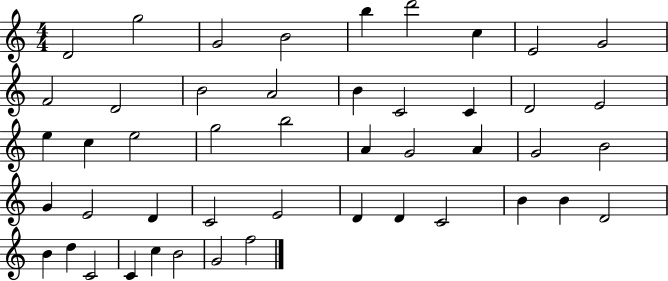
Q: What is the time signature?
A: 4/4